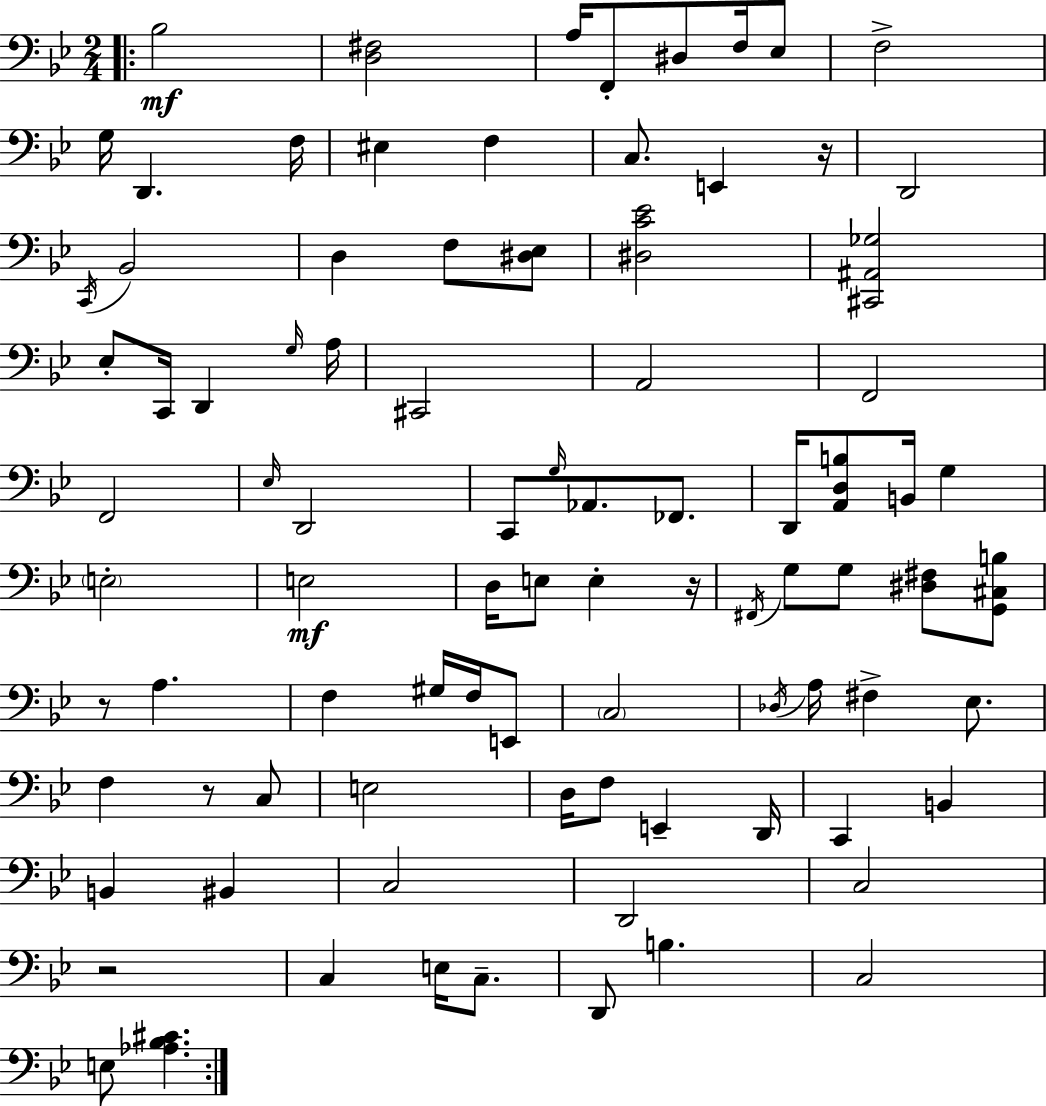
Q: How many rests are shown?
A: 5